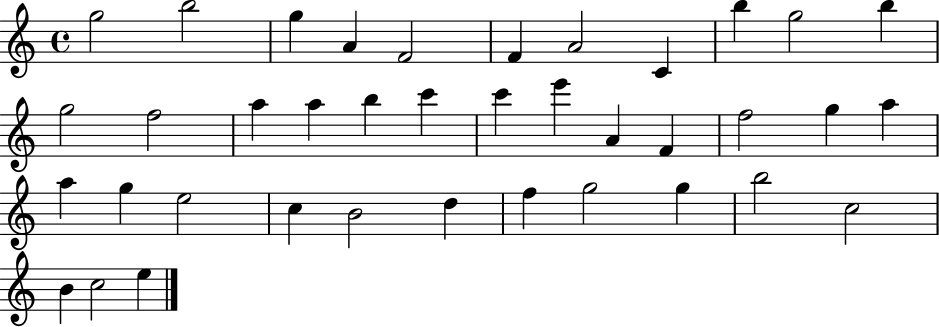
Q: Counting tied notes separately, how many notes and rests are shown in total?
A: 38